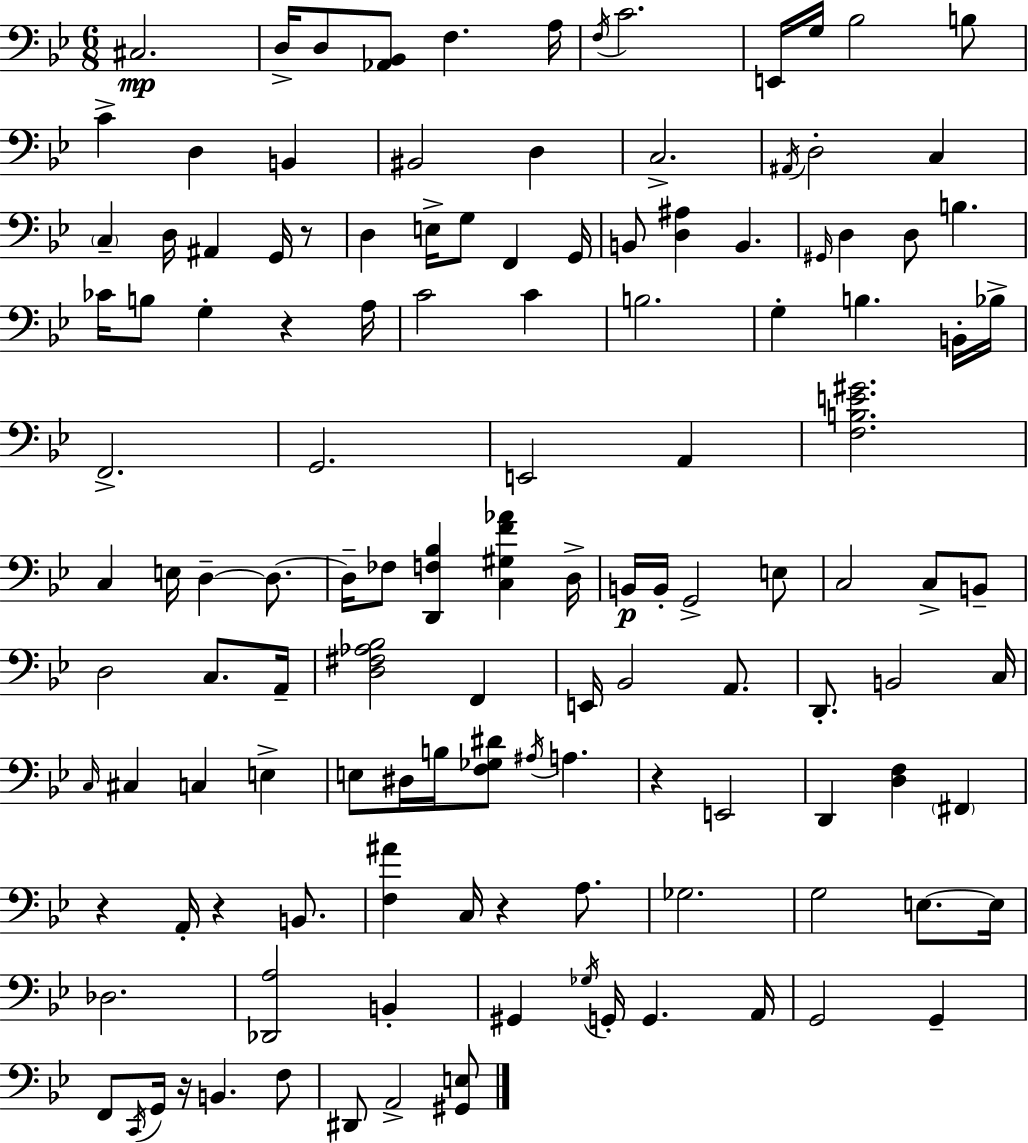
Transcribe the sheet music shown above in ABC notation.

X:1
T:
M:6/8
L:1/8
K:Bb clef=bass
!mp!^C,6 | !accent!D,/2 D, [_A,,B,,] F,3 =A,/2 | {/F,/2} C6 | =E,,/2 G,/2 B,4 =B, |
!accent!C2 D,2 =B,,2 | ^B,,4 D,2 | !accent!C,6 | {/^A,,/2} .D,4 C,2 |
!tenuto!C,2 D,/2 ^A,,2 G,,/2 z | D,2 !accent!=E,/2 G, F,,2 G,,/2 | =B,, [D,^A,]2 =B,,3 | {^G,,/2} D,2 D, =B,3 |
_C/2 =B, .G,2 z2 A,/2 | C4 C2 | =B,6 | .G,2 =B,3 .=B,,/2 !accent!_B,/2 |
!accent!F,,6 | G,,6 | =E,,4 A,,2 | [F,=B,=E^G]6 |
C,2 =E,/2 !tenuto!D,2- D,3/2- | !tenuto!D,/2 _F, [D,,=F,B,]2 [C,^G,=F_A]2 !accent!D,/2 | !p!=B,,/2 .=B,,/2 !accent!G,,4 =E, | C,4 !accent!C, !tenuto!=B,, |
D,4 C,3/2 !tenuto!A,,/2 | [D,^F,_A,B,]4 =F,,2 | =E,,/2 B,,4 A,,3/2 | .D,,3/2 =B,,4 C,/2 |
{C,/2} ^C,2 =C,2 !accent!=E,2 | =E, ^D,/2 =B,/2 [F,_G,^D] {/^A,/2} =A,3 | z2 =E,,4 | D,,2 [D,F,]2 ^F,,2 |
z2 .A,,/2 z2 =B,,3/2 | [F,^A]2 C,/2 z2 =A,3/2 | _G,6 | G,4 =E,3/2- =E,/2 |
_D,6 | [_D,,A,]4 .=B,,2 | ^G,,2 {/_G,/2} .=G,,/2 =G,,3 A,,/2 | G,,4 !tenuto!G,,2 |
F,, {/C,,/2} G,,/2 z/2 =B,,3 F, | ^D,, !accent!A,,4 [^G,,=E,] |]